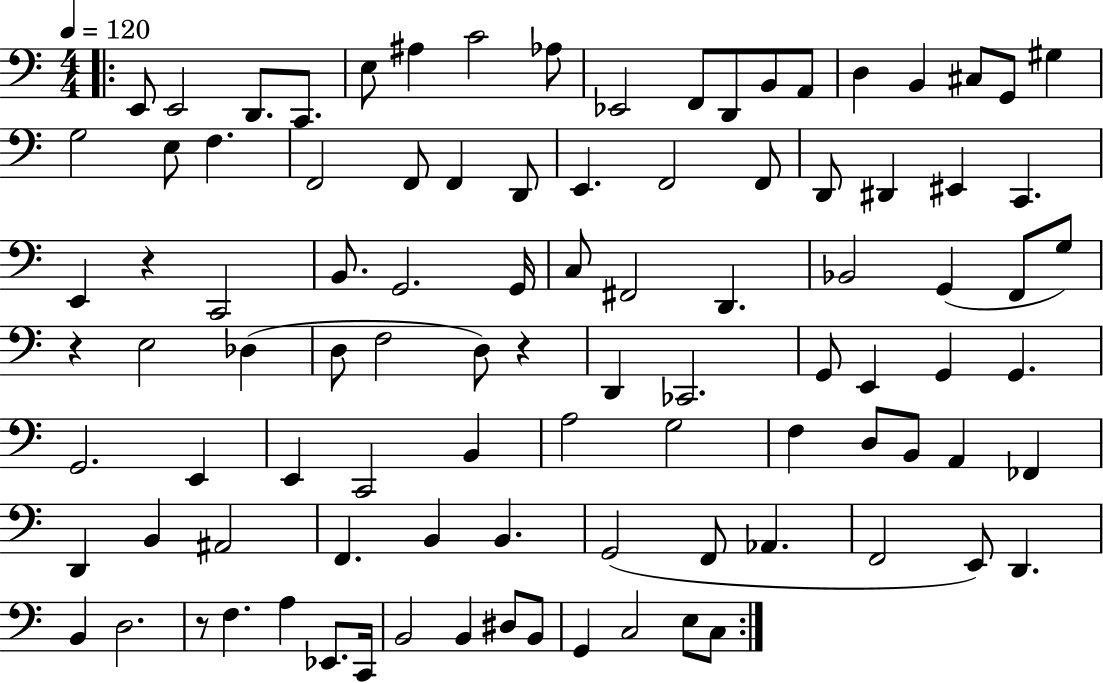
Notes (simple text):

E2/e E2/h D2/e. C2/e. E3/e A#3/q C4/h Ab3/e Eb2/h F2/e D2/e B2/e A2/e D3/q B2/q C#3/e G2/e G#3/q G3/h E3/e F3/q. F2/h F2/e F2/q D2/e E2/q. F2/h F2/e D2/e D#2/q E#2/q C2/q. E2/q R/q C2/h B2/e. G2/h. G2/s C3/e F#2/h D2/q. Bb2/h G2/q F2/e G3/e R/q E3/h Db3/q D3/e F3/h D3/e R/q D2/q Cb2/h. G2/e E2/q G2/q G2/q. G2/h. E2/q E2/q C2/h B2/q A3/h G3/h F3/q D3/e B2/e A2/q Fb2/q D2/q B2/q A#2/h F2/q. B2/q B2/q. G2/h F2/e Ab2/q. F2/h E2/e D2/q. B2/q D3/h. R/e F3/q. A3/q Eb2/e. C2/s B2/h B2/q D#3/e B2/e G2/q C3/h E3/e C3/e